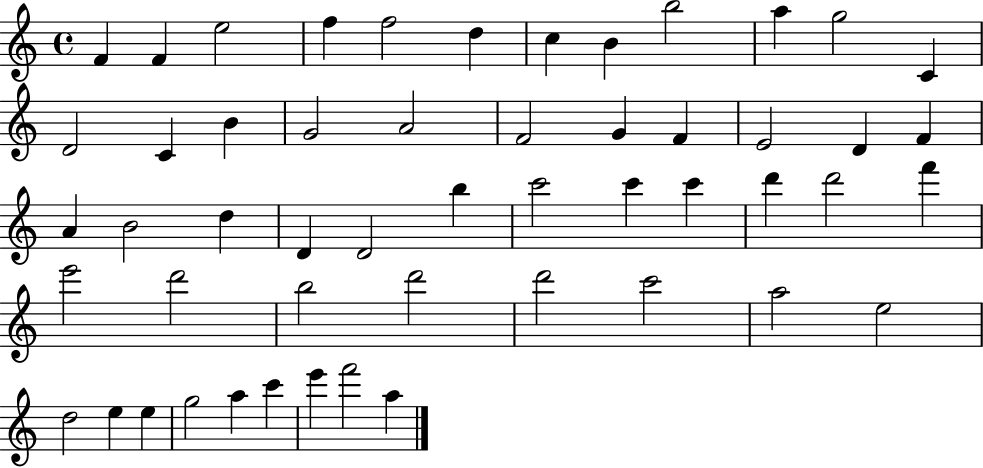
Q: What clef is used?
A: treble